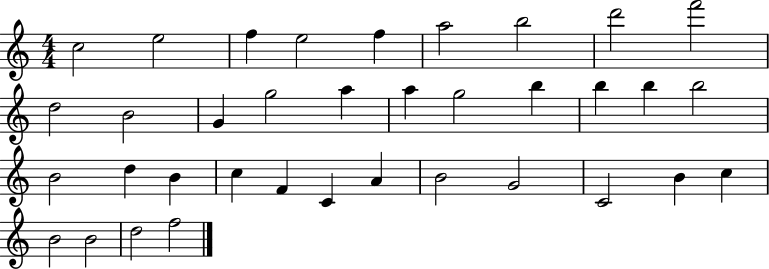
X:1
T:
M:4/4
L:1/8
K:C
c4 e4 | f2 e4 f2 | a4 b4 | d'4 f'4 |
d4 B4 | G2 g4 a2 | a2 g4 b2 | b2 b2 b4 |
B4 d2 B2 | c2 F2 C2 A2 | B4 G4 | C4 B2 c2 |
B4 B4 | d4 f4 |]